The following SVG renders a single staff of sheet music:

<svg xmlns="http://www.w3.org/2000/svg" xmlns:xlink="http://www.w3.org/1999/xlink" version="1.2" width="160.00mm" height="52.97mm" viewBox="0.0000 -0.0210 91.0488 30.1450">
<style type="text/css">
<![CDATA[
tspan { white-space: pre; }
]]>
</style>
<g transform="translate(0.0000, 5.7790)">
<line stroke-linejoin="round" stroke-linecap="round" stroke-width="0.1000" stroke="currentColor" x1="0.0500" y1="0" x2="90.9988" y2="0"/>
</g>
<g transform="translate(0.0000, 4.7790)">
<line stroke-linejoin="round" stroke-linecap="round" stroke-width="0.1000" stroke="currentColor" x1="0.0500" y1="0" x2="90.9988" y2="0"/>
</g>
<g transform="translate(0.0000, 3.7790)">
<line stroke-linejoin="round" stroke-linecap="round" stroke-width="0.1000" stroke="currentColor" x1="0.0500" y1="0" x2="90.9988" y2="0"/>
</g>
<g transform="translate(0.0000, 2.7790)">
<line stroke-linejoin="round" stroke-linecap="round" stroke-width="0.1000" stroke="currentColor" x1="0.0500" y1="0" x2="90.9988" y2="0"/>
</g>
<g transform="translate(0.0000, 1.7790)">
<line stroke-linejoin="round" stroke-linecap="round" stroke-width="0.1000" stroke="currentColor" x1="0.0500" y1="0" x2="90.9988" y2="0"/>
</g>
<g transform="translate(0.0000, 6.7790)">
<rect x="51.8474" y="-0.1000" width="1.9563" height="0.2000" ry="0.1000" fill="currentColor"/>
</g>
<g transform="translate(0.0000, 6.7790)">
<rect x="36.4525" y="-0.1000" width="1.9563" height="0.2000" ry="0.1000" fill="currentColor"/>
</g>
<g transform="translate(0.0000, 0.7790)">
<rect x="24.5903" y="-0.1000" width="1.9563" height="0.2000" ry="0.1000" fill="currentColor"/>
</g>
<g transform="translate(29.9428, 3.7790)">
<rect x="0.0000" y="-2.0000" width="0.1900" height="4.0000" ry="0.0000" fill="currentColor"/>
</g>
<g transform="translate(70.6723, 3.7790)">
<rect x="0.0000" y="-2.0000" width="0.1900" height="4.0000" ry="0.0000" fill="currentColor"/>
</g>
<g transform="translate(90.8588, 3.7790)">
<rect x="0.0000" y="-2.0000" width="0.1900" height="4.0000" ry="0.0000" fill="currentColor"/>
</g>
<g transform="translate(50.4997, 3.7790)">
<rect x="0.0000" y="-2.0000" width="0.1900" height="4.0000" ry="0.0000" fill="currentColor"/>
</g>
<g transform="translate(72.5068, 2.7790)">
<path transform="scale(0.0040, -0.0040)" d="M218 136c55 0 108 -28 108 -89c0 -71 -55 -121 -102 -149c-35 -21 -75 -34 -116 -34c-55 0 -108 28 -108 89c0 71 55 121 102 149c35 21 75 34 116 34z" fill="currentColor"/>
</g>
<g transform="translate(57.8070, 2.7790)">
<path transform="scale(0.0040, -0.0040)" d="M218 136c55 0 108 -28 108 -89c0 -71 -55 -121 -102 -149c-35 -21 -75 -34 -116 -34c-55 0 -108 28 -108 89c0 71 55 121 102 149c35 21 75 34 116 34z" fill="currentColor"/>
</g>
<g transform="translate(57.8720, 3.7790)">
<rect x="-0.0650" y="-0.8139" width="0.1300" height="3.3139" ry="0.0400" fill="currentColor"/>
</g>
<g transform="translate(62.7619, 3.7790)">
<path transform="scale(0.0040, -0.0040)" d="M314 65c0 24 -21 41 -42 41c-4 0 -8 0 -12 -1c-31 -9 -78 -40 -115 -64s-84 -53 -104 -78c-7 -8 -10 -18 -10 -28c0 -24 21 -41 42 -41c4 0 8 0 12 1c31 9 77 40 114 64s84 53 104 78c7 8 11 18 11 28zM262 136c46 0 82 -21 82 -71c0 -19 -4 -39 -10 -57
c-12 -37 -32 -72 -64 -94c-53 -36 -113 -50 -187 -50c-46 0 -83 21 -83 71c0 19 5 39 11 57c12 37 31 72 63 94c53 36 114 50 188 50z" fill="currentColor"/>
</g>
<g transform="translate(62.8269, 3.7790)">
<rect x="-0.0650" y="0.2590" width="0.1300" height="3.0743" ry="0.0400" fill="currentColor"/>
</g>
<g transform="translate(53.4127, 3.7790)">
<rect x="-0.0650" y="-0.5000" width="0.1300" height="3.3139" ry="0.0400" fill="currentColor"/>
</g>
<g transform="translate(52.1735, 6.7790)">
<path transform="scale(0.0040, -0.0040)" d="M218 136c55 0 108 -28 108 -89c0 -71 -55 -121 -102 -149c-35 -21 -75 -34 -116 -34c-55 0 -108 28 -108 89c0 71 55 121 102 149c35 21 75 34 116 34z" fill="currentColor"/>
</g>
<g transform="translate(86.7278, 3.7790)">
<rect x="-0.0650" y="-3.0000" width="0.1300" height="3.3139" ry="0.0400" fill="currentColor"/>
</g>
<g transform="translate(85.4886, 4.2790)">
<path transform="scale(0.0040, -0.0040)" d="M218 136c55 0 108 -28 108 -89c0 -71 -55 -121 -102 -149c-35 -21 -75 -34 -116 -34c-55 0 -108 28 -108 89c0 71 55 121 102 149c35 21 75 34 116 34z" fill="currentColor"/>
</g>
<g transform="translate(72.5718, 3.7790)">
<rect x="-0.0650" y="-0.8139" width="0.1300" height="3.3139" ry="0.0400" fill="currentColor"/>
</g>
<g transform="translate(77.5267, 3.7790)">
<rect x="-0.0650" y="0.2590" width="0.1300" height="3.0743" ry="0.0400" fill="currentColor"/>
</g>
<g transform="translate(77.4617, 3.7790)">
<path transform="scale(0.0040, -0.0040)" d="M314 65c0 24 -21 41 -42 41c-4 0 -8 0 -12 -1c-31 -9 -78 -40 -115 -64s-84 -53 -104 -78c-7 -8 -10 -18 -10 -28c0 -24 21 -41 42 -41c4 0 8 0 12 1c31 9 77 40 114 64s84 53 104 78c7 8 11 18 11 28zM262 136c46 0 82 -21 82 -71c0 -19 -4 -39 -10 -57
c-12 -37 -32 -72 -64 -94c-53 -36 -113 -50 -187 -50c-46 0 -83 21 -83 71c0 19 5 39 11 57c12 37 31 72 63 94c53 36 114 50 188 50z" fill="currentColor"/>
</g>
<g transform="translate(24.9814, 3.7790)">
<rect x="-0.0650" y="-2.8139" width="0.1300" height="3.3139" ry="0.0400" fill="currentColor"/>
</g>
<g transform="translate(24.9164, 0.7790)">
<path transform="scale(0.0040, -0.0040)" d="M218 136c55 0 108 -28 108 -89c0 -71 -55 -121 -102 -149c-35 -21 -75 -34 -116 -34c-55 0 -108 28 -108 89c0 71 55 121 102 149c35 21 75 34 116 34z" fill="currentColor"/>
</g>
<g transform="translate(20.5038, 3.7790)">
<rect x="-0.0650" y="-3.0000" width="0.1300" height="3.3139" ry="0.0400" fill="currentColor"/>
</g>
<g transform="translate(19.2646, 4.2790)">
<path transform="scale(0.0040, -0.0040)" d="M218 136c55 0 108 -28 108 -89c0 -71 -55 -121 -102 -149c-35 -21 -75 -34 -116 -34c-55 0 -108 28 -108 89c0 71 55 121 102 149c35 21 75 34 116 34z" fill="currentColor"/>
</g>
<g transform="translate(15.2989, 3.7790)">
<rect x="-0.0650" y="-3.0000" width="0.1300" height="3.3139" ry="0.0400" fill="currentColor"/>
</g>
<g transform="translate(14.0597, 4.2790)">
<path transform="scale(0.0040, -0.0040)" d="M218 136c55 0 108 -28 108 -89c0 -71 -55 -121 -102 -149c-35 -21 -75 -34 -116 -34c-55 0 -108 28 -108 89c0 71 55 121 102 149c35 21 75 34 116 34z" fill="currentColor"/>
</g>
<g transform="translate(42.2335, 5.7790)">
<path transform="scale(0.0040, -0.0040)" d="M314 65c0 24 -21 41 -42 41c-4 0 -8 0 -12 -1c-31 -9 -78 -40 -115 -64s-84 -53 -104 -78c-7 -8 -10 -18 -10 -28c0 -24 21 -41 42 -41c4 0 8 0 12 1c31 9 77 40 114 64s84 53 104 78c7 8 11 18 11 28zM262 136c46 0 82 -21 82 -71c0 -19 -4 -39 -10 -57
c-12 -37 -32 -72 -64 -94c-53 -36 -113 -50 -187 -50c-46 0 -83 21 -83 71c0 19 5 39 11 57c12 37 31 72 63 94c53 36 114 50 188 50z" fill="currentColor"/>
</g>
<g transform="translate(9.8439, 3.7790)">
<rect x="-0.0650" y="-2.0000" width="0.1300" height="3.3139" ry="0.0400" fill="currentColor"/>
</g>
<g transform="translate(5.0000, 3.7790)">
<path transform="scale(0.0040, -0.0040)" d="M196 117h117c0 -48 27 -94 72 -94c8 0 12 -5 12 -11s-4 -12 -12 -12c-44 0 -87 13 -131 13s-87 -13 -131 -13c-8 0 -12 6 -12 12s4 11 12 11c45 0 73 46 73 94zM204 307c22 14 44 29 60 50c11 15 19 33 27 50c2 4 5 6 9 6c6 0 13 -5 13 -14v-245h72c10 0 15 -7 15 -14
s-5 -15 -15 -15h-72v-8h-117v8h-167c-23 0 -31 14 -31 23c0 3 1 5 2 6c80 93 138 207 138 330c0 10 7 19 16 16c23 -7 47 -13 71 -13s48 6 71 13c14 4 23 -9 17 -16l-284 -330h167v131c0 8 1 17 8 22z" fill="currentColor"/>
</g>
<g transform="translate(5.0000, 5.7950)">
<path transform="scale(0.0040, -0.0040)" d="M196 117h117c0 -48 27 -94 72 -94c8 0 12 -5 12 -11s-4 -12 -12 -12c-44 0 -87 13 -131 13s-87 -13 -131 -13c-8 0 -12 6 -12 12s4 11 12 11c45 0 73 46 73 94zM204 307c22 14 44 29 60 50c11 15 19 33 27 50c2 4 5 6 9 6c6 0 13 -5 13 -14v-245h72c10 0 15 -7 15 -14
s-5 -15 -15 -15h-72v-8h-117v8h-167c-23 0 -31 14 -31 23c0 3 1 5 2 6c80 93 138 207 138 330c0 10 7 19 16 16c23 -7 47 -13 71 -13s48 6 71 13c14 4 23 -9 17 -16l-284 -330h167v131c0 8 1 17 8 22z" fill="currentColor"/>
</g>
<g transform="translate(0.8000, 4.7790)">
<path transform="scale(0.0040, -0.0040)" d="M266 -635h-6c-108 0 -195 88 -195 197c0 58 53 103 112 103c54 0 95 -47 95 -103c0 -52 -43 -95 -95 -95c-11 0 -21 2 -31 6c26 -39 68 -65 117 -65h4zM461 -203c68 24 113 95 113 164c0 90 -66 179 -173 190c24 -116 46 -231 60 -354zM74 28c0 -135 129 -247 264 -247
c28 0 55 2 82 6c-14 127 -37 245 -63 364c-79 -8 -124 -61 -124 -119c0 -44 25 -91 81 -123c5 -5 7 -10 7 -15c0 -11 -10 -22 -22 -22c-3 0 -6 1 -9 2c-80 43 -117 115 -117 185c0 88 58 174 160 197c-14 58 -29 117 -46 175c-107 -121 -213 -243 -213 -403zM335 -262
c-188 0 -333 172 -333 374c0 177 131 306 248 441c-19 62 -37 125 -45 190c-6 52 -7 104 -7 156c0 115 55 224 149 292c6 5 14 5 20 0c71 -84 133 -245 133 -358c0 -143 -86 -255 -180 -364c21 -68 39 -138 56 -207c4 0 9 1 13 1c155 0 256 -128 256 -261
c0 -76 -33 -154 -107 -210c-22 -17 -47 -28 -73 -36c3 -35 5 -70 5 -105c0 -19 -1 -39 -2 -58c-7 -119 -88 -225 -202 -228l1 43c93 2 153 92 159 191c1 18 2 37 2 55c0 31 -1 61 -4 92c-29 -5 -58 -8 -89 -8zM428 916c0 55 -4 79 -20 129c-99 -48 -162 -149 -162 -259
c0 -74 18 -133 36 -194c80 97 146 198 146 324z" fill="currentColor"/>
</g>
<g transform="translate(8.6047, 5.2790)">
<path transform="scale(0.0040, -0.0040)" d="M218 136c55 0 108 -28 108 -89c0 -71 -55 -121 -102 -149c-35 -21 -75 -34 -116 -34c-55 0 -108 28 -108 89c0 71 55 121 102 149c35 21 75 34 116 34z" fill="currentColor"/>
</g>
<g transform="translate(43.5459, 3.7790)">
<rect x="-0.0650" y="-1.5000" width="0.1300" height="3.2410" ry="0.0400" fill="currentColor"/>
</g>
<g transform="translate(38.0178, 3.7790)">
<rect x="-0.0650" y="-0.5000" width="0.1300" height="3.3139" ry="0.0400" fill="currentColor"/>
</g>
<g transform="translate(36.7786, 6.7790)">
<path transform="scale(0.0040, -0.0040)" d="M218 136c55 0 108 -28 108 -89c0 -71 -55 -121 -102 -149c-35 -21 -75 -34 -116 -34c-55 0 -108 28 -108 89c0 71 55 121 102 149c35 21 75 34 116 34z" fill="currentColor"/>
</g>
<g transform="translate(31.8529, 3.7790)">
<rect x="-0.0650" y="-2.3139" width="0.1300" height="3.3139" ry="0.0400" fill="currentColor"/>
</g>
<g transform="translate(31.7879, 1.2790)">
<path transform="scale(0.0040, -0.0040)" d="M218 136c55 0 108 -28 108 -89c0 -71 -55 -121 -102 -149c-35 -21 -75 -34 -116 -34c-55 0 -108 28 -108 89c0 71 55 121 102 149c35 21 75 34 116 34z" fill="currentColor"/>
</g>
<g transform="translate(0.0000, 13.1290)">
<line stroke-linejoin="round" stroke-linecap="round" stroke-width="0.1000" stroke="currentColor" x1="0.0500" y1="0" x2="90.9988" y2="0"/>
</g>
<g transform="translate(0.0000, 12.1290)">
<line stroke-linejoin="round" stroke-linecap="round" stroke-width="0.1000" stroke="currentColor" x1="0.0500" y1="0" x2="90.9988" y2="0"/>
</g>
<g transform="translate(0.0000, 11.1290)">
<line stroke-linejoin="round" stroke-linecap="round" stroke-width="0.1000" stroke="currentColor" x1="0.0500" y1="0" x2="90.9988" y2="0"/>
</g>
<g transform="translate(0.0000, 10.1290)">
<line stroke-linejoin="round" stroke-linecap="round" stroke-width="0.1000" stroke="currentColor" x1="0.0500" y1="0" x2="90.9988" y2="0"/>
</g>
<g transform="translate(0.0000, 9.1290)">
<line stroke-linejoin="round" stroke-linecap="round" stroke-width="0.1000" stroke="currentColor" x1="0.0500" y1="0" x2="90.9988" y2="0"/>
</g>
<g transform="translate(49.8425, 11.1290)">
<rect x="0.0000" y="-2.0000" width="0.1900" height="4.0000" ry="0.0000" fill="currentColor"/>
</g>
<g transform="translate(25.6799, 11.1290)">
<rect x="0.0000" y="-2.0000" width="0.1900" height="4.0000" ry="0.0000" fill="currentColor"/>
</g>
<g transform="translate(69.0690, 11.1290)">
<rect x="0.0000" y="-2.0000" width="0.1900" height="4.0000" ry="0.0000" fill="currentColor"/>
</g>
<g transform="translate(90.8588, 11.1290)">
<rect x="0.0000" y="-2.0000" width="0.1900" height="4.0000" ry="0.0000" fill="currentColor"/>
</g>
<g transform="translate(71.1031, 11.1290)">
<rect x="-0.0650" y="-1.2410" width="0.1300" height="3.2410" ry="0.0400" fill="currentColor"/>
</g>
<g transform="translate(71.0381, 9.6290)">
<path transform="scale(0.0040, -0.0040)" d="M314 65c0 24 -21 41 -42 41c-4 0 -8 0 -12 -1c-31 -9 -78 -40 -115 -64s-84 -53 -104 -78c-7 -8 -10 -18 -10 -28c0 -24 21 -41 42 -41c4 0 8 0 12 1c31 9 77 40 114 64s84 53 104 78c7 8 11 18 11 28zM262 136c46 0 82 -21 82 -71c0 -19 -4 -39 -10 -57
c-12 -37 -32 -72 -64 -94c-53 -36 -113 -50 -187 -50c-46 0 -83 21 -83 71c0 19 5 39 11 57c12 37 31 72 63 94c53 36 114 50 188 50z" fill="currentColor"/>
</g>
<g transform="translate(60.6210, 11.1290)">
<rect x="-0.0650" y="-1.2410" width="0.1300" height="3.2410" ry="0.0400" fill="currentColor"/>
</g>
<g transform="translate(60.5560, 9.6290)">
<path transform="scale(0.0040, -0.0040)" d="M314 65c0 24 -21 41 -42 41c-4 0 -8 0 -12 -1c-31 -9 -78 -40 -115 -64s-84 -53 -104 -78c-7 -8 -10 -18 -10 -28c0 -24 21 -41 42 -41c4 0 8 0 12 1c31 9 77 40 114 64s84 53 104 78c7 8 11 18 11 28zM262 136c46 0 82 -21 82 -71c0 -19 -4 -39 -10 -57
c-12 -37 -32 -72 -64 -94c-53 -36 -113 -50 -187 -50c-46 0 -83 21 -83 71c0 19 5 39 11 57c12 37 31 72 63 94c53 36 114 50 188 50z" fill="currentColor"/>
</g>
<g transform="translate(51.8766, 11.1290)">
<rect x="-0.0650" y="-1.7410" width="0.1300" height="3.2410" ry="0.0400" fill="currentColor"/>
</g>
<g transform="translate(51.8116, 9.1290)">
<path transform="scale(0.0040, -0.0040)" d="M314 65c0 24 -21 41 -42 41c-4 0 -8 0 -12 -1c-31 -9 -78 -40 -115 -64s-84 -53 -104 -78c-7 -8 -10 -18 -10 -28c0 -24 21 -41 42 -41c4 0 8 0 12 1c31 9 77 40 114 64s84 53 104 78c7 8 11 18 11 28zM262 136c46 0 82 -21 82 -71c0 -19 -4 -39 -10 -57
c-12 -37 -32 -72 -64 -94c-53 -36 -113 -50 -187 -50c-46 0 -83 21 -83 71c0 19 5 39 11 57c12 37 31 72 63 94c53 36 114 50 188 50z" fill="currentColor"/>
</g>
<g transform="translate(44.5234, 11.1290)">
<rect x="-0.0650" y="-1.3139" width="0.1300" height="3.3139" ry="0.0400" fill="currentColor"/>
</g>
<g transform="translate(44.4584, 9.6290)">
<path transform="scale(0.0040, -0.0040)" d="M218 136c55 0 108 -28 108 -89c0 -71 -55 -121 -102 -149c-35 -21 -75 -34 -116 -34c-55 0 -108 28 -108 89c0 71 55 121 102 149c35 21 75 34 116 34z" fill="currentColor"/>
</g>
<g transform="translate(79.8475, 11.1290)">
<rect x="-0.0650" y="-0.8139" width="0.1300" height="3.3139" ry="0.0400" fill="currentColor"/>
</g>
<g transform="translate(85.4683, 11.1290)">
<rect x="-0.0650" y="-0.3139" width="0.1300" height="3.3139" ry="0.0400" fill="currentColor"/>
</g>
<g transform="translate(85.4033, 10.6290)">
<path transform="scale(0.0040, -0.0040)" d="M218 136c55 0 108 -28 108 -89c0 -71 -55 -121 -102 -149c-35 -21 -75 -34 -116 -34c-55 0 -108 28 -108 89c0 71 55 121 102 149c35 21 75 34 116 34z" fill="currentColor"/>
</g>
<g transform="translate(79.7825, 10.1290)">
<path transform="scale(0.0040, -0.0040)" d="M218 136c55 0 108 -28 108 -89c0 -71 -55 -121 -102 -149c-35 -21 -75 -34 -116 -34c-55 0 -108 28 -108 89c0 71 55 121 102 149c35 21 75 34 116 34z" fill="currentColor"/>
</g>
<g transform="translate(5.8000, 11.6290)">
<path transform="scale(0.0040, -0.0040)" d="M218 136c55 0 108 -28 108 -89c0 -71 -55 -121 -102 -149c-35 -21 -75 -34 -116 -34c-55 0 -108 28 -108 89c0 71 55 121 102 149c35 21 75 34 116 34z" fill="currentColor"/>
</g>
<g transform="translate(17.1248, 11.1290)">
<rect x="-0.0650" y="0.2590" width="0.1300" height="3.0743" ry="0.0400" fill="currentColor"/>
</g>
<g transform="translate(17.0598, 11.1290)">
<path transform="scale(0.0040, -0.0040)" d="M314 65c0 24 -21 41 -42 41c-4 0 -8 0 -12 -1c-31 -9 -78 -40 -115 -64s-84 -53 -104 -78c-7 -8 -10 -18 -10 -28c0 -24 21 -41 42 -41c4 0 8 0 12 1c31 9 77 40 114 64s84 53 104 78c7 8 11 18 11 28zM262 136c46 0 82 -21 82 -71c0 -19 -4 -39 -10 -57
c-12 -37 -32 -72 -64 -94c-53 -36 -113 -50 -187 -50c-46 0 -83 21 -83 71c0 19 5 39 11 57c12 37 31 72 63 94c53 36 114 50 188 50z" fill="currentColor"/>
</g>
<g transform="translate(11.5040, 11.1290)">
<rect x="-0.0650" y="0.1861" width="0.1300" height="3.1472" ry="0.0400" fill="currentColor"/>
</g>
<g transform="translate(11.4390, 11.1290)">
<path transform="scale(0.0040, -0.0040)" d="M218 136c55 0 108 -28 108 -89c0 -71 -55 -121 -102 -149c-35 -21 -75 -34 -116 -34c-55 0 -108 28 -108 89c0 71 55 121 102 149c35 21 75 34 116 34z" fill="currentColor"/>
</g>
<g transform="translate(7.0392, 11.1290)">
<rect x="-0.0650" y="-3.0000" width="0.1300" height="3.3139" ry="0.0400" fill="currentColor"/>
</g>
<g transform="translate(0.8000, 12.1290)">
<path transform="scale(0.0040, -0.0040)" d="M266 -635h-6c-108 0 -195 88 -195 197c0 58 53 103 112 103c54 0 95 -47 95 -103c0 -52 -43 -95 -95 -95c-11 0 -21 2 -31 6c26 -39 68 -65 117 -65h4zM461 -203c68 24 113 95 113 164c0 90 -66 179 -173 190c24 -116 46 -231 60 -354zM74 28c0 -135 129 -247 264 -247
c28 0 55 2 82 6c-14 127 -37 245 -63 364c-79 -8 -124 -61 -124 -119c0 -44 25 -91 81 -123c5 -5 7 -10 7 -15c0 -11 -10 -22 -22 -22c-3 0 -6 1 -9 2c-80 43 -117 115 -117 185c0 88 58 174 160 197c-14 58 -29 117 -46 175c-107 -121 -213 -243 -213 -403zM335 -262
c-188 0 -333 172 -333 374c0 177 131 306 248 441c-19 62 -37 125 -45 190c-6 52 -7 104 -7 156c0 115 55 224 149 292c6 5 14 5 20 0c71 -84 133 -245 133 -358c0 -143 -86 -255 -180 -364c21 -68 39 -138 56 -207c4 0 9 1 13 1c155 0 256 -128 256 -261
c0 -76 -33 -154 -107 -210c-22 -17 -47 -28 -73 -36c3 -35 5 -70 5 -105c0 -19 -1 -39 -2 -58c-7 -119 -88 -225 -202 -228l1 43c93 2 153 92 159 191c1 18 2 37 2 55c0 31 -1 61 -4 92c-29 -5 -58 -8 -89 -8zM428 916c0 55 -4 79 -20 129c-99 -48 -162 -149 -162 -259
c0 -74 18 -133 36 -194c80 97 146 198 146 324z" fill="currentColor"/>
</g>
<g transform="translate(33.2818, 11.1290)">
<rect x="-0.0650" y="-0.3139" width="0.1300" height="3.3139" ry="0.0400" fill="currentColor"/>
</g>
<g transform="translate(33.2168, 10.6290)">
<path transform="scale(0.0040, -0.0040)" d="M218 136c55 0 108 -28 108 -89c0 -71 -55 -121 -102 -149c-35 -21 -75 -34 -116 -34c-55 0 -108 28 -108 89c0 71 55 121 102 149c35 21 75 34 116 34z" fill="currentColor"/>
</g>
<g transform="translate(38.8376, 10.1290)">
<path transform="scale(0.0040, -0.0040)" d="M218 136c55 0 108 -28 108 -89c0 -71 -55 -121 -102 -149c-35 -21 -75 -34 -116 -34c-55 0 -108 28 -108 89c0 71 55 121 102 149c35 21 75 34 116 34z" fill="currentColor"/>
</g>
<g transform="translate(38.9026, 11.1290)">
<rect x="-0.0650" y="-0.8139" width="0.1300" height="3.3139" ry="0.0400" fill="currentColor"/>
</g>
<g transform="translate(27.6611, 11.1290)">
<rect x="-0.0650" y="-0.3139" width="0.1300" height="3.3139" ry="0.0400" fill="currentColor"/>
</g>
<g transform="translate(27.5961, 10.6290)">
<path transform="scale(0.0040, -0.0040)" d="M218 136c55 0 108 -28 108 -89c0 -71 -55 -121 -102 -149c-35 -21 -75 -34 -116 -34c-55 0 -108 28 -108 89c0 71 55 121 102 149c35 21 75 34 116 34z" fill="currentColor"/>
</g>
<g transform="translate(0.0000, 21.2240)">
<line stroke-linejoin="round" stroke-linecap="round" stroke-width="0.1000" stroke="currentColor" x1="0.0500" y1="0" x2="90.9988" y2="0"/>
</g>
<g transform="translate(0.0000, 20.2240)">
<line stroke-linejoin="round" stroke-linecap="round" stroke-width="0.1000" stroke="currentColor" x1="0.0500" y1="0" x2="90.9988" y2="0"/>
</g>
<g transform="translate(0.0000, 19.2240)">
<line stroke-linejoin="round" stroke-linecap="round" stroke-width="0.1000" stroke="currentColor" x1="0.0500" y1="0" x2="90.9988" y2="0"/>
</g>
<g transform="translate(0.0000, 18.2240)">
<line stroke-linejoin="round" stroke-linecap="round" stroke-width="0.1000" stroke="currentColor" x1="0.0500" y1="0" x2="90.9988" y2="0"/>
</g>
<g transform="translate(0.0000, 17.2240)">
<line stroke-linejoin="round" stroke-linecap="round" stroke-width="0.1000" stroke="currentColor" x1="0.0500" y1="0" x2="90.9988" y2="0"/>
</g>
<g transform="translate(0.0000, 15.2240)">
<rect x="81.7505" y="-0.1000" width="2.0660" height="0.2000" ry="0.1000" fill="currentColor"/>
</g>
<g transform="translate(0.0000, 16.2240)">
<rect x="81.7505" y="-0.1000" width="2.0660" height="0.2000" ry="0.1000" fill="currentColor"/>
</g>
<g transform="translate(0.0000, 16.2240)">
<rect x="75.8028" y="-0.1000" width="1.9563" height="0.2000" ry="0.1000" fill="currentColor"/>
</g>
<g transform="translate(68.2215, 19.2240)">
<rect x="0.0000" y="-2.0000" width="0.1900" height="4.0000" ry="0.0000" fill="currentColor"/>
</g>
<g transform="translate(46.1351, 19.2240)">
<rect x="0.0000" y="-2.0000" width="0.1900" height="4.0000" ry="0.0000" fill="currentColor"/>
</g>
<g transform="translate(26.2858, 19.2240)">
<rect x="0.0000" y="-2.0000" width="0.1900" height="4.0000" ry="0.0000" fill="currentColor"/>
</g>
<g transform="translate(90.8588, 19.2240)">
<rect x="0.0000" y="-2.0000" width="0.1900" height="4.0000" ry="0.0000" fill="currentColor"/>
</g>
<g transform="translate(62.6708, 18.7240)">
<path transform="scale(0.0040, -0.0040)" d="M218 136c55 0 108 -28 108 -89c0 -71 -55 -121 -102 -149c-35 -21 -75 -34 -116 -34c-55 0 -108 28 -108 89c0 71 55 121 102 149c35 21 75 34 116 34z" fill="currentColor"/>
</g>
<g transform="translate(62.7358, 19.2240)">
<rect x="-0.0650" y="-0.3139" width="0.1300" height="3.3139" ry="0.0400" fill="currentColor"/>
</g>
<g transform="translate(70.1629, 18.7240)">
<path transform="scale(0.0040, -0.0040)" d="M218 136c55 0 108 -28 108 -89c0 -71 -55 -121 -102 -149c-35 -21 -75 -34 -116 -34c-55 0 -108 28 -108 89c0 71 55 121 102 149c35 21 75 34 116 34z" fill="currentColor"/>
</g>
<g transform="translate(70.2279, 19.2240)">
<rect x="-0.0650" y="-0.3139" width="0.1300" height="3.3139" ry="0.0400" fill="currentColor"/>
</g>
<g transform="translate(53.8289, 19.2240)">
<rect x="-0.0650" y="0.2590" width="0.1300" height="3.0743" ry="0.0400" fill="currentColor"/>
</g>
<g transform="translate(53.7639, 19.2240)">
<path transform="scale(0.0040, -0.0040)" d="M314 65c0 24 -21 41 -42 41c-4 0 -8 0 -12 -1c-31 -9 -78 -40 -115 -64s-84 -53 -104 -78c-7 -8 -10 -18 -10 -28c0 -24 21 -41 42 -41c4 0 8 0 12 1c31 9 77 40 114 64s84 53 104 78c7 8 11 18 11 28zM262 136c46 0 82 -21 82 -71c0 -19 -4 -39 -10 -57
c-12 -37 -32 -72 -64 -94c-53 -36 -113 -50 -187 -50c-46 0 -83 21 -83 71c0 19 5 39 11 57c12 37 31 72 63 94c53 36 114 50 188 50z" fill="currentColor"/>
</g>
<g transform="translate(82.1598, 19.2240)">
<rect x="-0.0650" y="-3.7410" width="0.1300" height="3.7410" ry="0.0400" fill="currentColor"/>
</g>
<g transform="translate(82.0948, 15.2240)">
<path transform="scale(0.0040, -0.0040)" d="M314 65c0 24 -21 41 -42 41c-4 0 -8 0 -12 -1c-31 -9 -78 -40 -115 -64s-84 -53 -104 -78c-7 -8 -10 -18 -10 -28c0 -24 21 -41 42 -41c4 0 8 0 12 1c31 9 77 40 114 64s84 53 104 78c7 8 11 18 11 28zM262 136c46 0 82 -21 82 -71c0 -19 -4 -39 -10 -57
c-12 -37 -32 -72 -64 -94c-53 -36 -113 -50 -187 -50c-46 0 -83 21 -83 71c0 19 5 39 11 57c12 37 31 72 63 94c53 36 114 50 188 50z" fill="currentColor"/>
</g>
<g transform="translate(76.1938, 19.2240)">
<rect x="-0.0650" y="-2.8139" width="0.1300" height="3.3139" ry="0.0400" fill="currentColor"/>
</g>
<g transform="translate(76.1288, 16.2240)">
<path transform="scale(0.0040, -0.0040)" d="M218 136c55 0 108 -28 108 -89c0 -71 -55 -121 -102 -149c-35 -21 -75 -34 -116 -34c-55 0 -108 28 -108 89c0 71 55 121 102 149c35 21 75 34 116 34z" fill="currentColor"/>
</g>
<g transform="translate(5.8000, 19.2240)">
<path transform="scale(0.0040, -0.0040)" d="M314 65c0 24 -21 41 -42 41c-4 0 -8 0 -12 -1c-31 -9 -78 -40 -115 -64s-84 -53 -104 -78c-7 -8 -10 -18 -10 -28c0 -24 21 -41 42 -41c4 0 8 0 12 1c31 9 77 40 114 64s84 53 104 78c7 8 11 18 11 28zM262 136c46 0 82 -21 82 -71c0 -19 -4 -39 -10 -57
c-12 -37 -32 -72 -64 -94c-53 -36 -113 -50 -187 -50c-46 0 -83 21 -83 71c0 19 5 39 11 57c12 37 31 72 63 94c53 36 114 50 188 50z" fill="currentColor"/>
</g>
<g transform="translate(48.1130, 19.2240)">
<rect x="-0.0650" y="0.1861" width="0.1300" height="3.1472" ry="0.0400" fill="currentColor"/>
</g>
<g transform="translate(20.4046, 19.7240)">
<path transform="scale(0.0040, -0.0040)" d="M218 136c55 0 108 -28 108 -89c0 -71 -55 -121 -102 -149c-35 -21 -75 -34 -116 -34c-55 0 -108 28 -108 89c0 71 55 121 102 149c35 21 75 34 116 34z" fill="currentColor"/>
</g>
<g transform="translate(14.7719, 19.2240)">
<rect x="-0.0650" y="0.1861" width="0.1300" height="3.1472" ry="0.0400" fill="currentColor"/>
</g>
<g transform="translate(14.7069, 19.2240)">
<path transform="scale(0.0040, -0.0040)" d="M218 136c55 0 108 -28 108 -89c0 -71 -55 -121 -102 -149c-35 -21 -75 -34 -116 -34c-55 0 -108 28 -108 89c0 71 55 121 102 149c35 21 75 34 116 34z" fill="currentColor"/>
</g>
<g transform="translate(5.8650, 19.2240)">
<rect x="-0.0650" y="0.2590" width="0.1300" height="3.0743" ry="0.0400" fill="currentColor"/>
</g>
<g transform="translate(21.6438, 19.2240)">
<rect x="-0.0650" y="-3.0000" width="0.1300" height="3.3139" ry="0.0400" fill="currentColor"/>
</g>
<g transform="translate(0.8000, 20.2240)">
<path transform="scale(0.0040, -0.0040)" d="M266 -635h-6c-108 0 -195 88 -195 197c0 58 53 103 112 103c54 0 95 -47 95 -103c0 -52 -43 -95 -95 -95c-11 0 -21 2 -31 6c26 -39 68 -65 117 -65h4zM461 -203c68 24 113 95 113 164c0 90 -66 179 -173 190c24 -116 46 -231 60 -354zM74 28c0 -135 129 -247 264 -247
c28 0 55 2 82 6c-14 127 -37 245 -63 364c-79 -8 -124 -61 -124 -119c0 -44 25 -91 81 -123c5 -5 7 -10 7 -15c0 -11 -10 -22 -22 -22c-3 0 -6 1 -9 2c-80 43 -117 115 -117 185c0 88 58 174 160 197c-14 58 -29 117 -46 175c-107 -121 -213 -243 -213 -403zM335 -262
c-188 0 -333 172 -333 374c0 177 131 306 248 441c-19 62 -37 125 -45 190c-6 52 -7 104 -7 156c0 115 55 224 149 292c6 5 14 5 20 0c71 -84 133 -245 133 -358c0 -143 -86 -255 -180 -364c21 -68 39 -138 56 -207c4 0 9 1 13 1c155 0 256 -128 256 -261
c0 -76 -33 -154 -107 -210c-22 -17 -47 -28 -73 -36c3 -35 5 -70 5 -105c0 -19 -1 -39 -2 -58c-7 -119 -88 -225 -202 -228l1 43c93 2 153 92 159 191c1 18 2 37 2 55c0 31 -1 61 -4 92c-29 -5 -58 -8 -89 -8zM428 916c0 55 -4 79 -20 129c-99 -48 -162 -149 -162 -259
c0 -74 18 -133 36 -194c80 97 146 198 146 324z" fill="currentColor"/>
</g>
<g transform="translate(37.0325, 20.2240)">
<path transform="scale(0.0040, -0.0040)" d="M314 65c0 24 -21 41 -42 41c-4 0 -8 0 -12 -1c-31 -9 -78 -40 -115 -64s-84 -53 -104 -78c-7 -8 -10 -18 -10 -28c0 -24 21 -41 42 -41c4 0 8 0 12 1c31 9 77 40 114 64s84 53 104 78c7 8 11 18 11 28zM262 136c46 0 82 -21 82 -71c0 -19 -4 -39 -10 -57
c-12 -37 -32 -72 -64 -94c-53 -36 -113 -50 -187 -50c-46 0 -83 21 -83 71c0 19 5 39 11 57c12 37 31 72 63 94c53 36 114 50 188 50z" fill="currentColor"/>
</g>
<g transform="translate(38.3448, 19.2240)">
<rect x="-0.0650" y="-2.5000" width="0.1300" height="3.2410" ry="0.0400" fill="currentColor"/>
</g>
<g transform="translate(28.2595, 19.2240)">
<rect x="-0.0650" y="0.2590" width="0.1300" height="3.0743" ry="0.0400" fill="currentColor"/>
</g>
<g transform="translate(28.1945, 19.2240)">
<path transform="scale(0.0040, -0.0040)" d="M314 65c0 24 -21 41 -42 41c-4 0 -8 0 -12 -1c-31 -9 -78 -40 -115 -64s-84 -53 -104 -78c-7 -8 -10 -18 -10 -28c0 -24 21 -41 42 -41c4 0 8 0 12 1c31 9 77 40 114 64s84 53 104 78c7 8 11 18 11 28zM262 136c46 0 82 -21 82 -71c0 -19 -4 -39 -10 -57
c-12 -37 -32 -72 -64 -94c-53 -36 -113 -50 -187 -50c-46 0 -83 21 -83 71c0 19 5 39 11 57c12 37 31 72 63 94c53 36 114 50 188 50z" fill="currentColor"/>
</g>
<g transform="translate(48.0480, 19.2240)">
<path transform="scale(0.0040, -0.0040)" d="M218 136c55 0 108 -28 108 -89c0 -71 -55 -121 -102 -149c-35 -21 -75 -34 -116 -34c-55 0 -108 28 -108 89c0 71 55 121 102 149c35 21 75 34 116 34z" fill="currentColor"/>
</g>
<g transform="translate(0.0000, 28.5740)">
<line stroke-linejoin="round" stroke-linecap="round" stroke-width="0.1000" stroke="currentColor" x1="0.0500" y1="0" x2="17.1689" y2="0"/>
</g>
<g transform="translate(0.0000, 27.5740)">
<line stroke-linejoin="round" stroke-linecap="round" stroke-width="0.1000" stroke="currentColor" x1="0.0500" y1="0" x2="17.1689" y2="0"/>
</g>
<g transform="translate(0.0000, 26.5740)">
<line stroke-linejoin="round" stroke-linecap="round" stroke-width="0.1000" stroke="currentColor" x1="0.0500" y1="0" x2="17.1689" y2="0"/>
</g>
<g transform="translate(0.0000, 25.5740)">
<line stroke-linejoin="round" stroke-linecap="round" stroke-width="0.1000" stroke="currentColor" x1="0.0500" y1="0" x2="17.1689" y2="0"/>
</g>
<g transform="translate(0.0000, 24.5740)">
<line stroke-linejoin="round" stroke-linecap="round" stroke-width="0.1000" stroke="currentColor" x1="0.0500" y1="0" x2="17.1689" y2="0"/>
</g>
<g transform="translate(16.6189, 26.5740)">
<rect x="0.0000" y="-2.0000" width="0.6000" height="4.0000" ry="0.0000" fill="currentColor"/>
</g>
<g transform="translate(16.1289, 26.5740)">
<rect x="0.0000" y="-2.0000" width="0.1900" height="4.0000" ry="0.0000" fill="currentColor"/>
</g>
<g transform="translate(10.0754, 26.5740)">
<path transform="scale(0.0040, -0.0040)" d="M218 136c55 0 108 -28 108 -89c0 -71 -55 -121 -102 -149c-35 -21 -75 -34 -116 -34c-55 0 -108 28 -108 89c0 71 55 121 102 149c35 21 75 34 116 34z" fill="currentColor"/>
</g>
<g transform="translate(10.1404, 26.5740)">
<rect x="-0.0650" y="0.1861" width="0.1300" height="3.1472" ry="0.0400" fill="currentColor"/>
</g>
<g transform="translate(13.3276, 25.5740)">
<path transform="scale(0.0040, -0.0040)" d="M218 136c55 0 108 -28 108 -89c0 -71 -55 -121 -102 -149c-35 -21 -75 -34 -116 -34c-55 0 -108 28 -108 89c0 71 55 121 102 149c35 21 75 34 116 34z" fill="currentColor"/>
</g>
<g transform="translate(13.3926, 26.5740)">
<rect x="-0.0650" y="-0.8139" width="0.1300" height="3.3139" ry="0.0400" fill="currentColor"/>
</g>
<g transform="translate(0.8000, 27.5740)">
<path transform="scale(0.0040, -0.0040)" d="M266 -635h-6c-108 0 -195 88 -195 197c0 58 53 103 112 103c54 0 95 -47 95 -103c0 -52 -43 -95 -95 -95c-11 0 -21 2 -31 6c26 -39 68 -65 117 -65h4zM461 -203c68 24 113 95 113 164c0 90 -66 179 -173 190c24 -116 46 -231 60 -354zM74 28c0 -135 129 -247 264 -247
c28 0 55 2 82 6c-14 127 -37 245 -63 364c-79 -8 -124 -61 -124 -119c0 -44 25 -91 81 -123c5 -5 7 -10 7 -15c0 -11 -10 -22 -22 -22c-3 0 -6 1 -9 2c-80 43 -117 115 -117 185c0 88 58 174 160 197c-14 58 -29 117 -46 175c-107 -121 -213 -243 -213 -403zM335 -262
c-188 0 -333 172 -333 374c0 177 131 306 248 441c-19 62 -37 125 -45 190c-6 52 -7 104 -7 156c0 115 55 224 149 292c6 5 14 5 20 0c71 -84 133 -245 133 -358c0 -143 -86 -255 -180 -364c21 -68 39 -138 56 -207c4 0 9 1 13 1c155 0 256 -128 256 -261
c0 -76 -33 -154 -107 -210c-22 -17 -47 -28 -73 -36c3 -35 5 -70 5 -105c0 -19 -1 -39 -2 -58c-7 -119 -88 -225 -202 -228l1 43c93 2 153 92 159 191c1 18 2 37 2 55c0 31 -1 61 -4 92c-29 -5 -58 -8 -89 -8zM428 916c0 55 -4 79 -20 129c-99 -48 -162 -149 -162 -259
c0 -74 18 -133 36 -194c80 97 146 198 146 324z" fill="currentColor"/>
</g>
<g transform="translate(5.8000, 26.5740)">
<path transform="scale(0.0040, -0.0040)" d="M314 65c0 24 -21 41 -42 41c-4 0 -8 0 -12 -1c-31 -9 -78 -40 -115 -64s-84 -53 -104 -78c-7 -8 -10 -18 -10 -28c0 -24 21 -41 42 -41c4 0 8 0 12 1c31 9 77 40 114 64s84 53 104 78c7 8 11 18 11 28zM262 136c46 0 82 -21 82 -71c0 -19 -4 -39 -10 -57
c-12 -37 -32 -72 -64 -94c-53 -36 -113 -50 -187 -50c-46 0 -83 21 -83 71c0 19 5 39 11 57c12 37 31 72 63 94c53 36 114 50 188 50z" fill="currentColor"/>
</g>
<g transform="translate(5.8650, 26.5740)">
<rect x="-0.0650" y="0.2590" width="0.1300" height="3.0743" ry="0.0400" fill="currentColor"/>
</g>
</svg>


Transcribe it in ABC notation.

X:1
T:
M:4/4
L:1/8
K:C
F2 A2 A2 a2 | g2 C2 E4 | C2 d2 B4 | d2 B4 A2 |
A2 B2 B4 | c2 c2 d2 e2 | f4 e4 | e4 d2 c2 |
B4 B2 A2 | B4 G4 | B2 B4 c2 | c2 a2 c'4 |
B4 B2 d2 |]